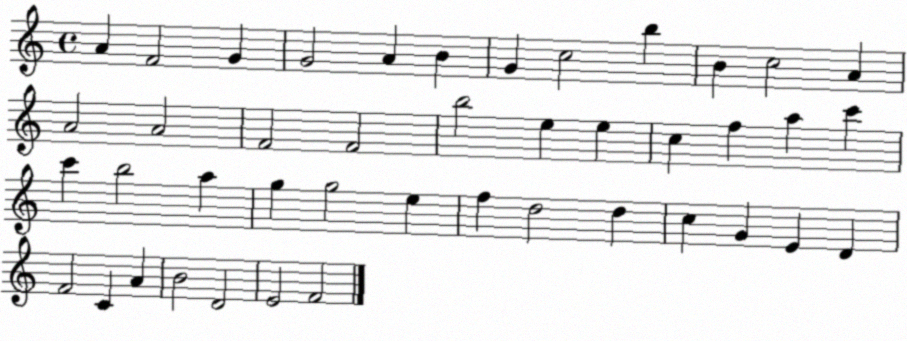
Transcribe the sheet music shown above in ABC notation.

X:1
T:
M:C
L:1/8
K:C
A2 F4 G2 | G4 A2 B2 | G2 c4 b2 | B2 c4 A2 |
A4 A4 | F4 F4 | b4 e2 e2 | c2 f2 a2 c'2 |
c'2 b4 a2 | g2 g4 e2 | f2 d4 d2 | c2 G2 E2 D2 |
F4 C2 A2 | B4 D4 | E4 F4 |]